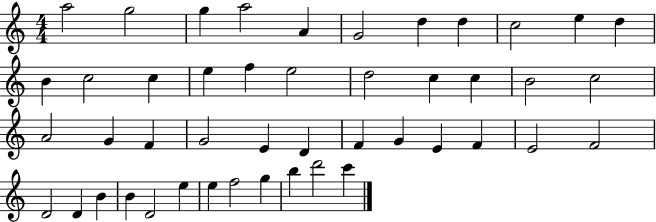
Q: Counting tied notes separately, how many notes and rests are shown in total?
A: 46